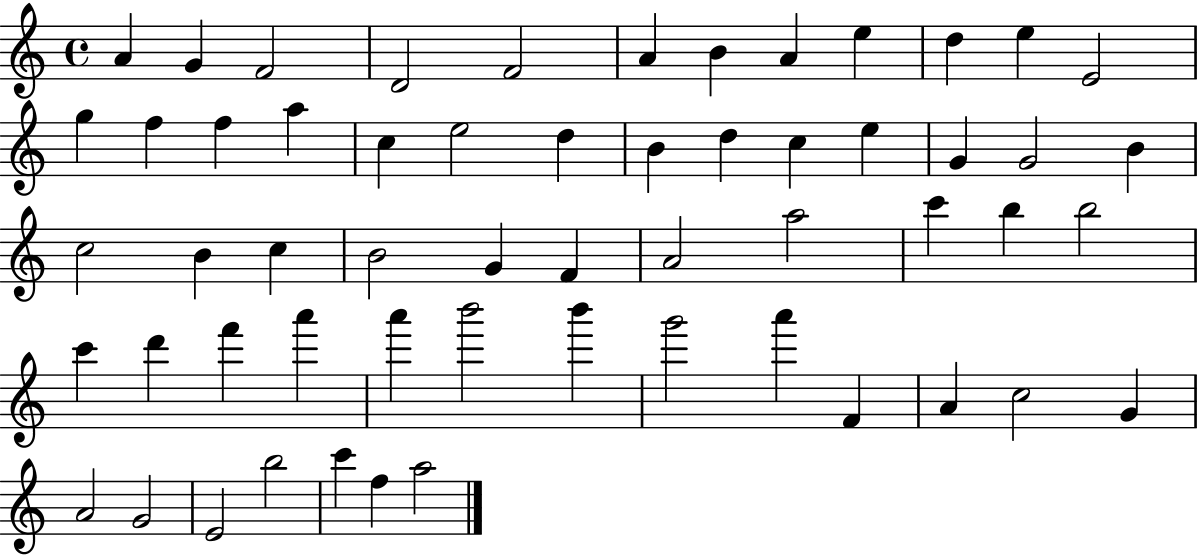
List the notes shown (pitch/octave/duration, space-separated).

A4/q G4/q F4/h D4/h F4/h A4/q B4/q A4/q E5/q D5/q E5/q E4/h G5/q F5/q F5/q A5/q C5/q E5/h D5/q B4/q D5/q C5/q E5/q G4/q G4/h B4/q C5/h B4/q C5/q B4/h G4/q F4/q A4/h A5/h C6/q B5/q B5/h C6/q D6/q F6/q A6/q A6/q B6/h B6/q G6/h A6/q F4/q A4/q C5/h G4/q A4/h G4/h E4/h B5/h C6/q F5/q A5/h